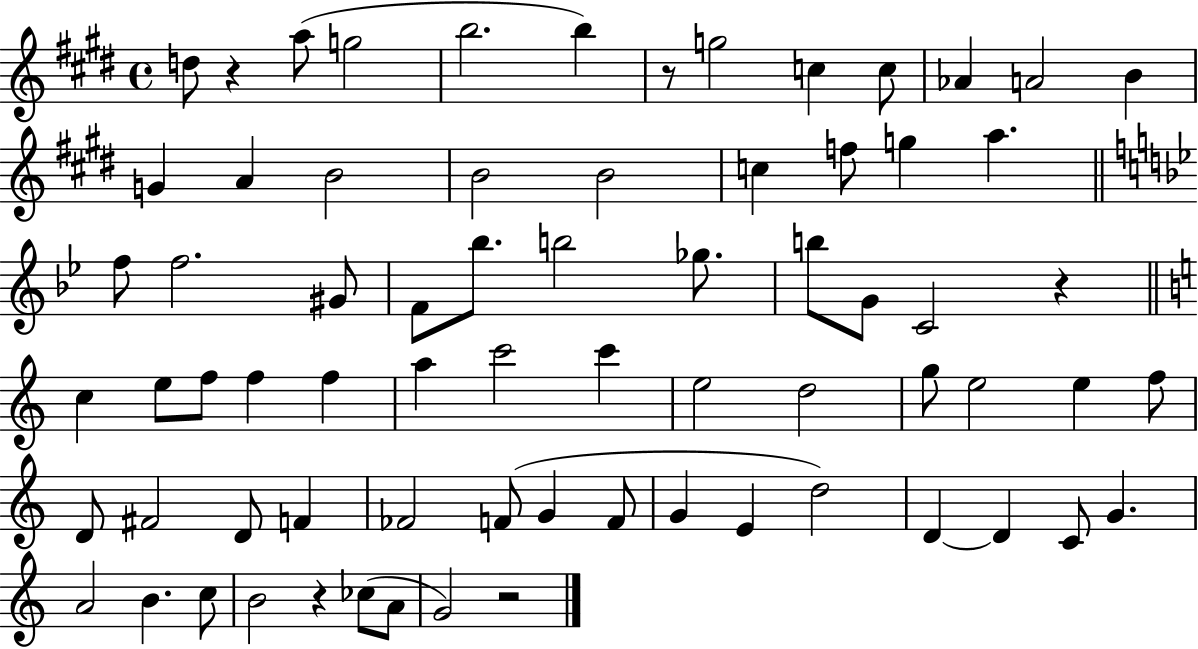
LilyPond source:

{
  \clef treble
  \time 4/4
  \defaultTimeSignature
  \key e \major
  d''8 r4 a''8( g''2 | b''2. b''4) | r8 g''2 c''4 c''8 | aes'4 a'2 b'4 | \break g'4 a'4 b'2 | b'2 b'2 | c''4 f''8 g''4 a''4. | \bar "||" \break \key bes \major f''8 f''2. gis'8 | f'8 bes''8. b''2 ges''8. | b''8 g'8 c'2 r4 | \bar "||" \break \key a \minor c''4 e''8 f''8 f''4 f''4 | a''4 c'''2 c'''4 | e''2 d''2 | g''8 e''2 e''4 f''8 | \break d'8 fis'2 d'8 f'4 | fes'2 f'8( g'4 f'8 | g'4 e'4 d''2) | d'4~ d'4 c'8 g'4. | \break a'2 b'4. c''8 | b'2 r4 ces''8( a'8 | g'2) r2 | \bar "|."
}